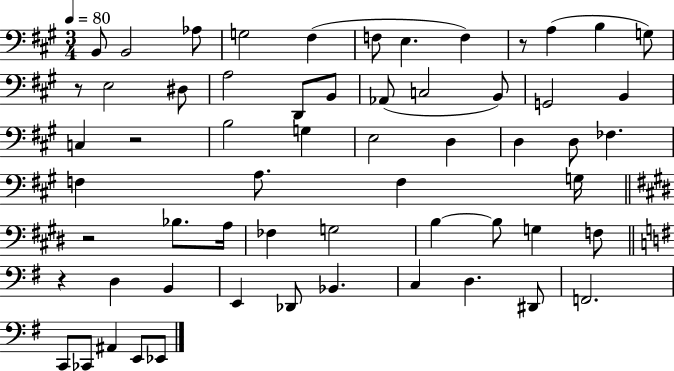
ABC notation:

X:1
T:
M:3/4
L:1/8
Q:1/4=80
K:A clef=bass
B,, B,,4 _A, | =G,4 (F,2 | =F, E,3 =F,2) | z (A,2 B,2 =G,) |
z E,4 ^D, | A,4 D,, B,, | (_A,, =C,4 B,,) | =G,,4 B,,2 |
=C,2 z4 | B,4 =G,2 | E,4 D,2 | D,2 D, _F,3 |
=F,2 A,3/2 =F,2 =G,/2 ||
K:E clef=bass
z4 _B,3/2 A,/2 | _F,2 =G,4 | B,2- B, =G,2 =F, ||
K:Em clef=bass
z2 D,2 B,,2 | E,,2 _D,, _B,,3 | C,2 D,3 ^D,, | =F,,6 |
C,, _C,, ^A,,2 E,, _E,, |]